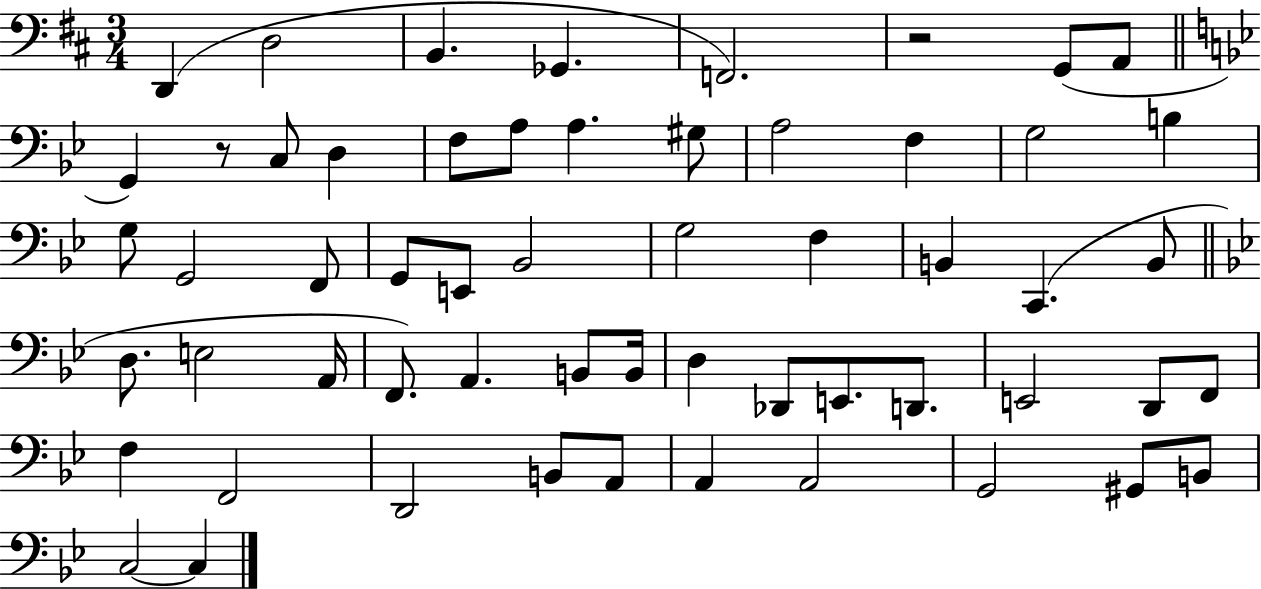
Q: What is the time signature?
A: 3/4